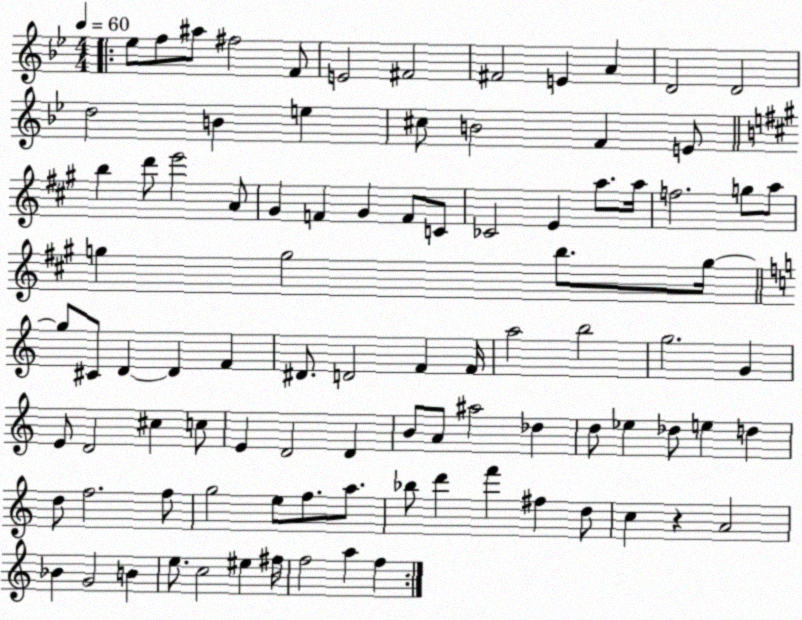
X:1
T:
M:4/4
L:1/8
Q:1/4=60
K:Bb
|: e f ^a ^f4 =F | =E4 ^F4 | ^F4 =E2 A2 | D4 D4 |
d4 =B2 =e2 | ^c =B4 F2 =E ||
K:A
b2 d' e'4 A | G2 =F2 G2 =F =C | _C4 E2 a3/2 a/2 | =f6 =g a |
=g2 =g4 b3/2 =g/2- ||
K:C
g ^C D2- D2 F2 | ^D3/2 =D4 F2 F/2 | a4 b4 | g6 G2 |
E D4 ^c2 =c | E2 D4 D2 | B A ^a4 _d2 | d _e2 _d =e2 =d2 |
d f6 f | g4 e f3/2 a3/2 | _b d'2 f'2 ^f2 d | c2 z2 A4 |
_B2 G4 =B2 | e3/2 c4 ^e2 ^f/2 | f4 a2 f2 :|